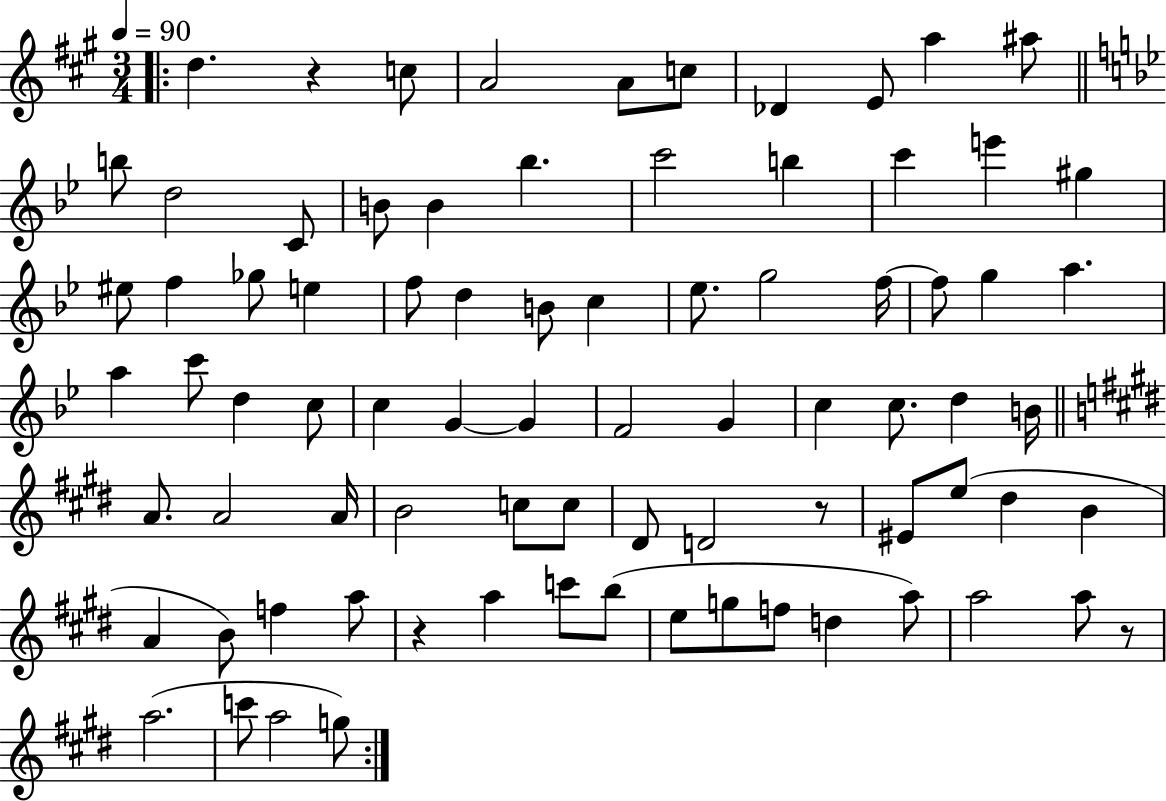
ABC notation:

X:1
T:
M:3/4
L:1/8
Q:1/4=90
K:A
|: d3 z2 =c | A4 A =c | _D2 E a2 ^a ||
K:Bb
=b d4 C | =B =B2 _b3 | c'4 =b2 | c'2 =e'2 ^g2 |
^e f2 _g =e2 | f d2 =B c2 | e3/2 g4 f/2- | f g2 a3 |
a2 c' d2 c | c2 G2- G2 | F4 G2 | c2 c3/2 d2 =B/2 ||
K:E
A3/2 A4 A/2 | B4 =c =c | D =D4 z | ^E (=e d2 B2 |
A2 B) =f2 a | z2 a2 =c' (b | e =g =f =d2 a) | a4 a z |
(a6 | =c' a4 =g) :|